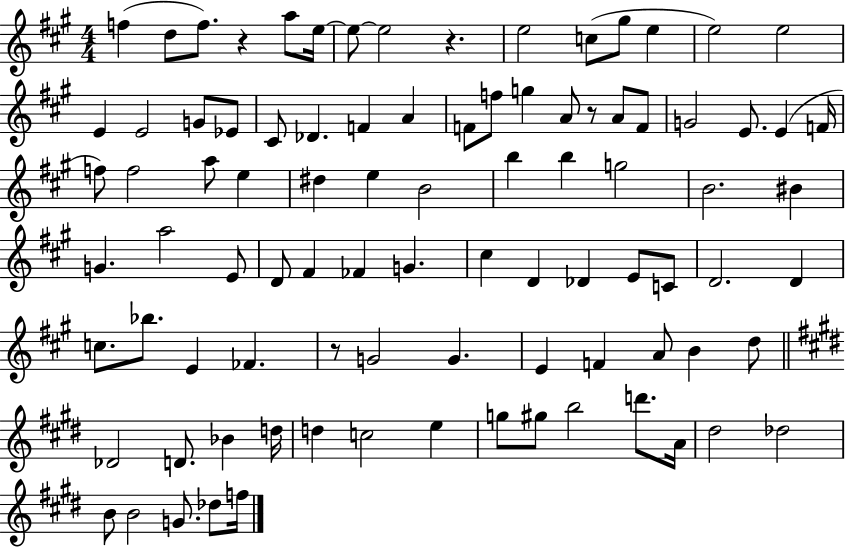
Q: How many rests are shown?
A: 4